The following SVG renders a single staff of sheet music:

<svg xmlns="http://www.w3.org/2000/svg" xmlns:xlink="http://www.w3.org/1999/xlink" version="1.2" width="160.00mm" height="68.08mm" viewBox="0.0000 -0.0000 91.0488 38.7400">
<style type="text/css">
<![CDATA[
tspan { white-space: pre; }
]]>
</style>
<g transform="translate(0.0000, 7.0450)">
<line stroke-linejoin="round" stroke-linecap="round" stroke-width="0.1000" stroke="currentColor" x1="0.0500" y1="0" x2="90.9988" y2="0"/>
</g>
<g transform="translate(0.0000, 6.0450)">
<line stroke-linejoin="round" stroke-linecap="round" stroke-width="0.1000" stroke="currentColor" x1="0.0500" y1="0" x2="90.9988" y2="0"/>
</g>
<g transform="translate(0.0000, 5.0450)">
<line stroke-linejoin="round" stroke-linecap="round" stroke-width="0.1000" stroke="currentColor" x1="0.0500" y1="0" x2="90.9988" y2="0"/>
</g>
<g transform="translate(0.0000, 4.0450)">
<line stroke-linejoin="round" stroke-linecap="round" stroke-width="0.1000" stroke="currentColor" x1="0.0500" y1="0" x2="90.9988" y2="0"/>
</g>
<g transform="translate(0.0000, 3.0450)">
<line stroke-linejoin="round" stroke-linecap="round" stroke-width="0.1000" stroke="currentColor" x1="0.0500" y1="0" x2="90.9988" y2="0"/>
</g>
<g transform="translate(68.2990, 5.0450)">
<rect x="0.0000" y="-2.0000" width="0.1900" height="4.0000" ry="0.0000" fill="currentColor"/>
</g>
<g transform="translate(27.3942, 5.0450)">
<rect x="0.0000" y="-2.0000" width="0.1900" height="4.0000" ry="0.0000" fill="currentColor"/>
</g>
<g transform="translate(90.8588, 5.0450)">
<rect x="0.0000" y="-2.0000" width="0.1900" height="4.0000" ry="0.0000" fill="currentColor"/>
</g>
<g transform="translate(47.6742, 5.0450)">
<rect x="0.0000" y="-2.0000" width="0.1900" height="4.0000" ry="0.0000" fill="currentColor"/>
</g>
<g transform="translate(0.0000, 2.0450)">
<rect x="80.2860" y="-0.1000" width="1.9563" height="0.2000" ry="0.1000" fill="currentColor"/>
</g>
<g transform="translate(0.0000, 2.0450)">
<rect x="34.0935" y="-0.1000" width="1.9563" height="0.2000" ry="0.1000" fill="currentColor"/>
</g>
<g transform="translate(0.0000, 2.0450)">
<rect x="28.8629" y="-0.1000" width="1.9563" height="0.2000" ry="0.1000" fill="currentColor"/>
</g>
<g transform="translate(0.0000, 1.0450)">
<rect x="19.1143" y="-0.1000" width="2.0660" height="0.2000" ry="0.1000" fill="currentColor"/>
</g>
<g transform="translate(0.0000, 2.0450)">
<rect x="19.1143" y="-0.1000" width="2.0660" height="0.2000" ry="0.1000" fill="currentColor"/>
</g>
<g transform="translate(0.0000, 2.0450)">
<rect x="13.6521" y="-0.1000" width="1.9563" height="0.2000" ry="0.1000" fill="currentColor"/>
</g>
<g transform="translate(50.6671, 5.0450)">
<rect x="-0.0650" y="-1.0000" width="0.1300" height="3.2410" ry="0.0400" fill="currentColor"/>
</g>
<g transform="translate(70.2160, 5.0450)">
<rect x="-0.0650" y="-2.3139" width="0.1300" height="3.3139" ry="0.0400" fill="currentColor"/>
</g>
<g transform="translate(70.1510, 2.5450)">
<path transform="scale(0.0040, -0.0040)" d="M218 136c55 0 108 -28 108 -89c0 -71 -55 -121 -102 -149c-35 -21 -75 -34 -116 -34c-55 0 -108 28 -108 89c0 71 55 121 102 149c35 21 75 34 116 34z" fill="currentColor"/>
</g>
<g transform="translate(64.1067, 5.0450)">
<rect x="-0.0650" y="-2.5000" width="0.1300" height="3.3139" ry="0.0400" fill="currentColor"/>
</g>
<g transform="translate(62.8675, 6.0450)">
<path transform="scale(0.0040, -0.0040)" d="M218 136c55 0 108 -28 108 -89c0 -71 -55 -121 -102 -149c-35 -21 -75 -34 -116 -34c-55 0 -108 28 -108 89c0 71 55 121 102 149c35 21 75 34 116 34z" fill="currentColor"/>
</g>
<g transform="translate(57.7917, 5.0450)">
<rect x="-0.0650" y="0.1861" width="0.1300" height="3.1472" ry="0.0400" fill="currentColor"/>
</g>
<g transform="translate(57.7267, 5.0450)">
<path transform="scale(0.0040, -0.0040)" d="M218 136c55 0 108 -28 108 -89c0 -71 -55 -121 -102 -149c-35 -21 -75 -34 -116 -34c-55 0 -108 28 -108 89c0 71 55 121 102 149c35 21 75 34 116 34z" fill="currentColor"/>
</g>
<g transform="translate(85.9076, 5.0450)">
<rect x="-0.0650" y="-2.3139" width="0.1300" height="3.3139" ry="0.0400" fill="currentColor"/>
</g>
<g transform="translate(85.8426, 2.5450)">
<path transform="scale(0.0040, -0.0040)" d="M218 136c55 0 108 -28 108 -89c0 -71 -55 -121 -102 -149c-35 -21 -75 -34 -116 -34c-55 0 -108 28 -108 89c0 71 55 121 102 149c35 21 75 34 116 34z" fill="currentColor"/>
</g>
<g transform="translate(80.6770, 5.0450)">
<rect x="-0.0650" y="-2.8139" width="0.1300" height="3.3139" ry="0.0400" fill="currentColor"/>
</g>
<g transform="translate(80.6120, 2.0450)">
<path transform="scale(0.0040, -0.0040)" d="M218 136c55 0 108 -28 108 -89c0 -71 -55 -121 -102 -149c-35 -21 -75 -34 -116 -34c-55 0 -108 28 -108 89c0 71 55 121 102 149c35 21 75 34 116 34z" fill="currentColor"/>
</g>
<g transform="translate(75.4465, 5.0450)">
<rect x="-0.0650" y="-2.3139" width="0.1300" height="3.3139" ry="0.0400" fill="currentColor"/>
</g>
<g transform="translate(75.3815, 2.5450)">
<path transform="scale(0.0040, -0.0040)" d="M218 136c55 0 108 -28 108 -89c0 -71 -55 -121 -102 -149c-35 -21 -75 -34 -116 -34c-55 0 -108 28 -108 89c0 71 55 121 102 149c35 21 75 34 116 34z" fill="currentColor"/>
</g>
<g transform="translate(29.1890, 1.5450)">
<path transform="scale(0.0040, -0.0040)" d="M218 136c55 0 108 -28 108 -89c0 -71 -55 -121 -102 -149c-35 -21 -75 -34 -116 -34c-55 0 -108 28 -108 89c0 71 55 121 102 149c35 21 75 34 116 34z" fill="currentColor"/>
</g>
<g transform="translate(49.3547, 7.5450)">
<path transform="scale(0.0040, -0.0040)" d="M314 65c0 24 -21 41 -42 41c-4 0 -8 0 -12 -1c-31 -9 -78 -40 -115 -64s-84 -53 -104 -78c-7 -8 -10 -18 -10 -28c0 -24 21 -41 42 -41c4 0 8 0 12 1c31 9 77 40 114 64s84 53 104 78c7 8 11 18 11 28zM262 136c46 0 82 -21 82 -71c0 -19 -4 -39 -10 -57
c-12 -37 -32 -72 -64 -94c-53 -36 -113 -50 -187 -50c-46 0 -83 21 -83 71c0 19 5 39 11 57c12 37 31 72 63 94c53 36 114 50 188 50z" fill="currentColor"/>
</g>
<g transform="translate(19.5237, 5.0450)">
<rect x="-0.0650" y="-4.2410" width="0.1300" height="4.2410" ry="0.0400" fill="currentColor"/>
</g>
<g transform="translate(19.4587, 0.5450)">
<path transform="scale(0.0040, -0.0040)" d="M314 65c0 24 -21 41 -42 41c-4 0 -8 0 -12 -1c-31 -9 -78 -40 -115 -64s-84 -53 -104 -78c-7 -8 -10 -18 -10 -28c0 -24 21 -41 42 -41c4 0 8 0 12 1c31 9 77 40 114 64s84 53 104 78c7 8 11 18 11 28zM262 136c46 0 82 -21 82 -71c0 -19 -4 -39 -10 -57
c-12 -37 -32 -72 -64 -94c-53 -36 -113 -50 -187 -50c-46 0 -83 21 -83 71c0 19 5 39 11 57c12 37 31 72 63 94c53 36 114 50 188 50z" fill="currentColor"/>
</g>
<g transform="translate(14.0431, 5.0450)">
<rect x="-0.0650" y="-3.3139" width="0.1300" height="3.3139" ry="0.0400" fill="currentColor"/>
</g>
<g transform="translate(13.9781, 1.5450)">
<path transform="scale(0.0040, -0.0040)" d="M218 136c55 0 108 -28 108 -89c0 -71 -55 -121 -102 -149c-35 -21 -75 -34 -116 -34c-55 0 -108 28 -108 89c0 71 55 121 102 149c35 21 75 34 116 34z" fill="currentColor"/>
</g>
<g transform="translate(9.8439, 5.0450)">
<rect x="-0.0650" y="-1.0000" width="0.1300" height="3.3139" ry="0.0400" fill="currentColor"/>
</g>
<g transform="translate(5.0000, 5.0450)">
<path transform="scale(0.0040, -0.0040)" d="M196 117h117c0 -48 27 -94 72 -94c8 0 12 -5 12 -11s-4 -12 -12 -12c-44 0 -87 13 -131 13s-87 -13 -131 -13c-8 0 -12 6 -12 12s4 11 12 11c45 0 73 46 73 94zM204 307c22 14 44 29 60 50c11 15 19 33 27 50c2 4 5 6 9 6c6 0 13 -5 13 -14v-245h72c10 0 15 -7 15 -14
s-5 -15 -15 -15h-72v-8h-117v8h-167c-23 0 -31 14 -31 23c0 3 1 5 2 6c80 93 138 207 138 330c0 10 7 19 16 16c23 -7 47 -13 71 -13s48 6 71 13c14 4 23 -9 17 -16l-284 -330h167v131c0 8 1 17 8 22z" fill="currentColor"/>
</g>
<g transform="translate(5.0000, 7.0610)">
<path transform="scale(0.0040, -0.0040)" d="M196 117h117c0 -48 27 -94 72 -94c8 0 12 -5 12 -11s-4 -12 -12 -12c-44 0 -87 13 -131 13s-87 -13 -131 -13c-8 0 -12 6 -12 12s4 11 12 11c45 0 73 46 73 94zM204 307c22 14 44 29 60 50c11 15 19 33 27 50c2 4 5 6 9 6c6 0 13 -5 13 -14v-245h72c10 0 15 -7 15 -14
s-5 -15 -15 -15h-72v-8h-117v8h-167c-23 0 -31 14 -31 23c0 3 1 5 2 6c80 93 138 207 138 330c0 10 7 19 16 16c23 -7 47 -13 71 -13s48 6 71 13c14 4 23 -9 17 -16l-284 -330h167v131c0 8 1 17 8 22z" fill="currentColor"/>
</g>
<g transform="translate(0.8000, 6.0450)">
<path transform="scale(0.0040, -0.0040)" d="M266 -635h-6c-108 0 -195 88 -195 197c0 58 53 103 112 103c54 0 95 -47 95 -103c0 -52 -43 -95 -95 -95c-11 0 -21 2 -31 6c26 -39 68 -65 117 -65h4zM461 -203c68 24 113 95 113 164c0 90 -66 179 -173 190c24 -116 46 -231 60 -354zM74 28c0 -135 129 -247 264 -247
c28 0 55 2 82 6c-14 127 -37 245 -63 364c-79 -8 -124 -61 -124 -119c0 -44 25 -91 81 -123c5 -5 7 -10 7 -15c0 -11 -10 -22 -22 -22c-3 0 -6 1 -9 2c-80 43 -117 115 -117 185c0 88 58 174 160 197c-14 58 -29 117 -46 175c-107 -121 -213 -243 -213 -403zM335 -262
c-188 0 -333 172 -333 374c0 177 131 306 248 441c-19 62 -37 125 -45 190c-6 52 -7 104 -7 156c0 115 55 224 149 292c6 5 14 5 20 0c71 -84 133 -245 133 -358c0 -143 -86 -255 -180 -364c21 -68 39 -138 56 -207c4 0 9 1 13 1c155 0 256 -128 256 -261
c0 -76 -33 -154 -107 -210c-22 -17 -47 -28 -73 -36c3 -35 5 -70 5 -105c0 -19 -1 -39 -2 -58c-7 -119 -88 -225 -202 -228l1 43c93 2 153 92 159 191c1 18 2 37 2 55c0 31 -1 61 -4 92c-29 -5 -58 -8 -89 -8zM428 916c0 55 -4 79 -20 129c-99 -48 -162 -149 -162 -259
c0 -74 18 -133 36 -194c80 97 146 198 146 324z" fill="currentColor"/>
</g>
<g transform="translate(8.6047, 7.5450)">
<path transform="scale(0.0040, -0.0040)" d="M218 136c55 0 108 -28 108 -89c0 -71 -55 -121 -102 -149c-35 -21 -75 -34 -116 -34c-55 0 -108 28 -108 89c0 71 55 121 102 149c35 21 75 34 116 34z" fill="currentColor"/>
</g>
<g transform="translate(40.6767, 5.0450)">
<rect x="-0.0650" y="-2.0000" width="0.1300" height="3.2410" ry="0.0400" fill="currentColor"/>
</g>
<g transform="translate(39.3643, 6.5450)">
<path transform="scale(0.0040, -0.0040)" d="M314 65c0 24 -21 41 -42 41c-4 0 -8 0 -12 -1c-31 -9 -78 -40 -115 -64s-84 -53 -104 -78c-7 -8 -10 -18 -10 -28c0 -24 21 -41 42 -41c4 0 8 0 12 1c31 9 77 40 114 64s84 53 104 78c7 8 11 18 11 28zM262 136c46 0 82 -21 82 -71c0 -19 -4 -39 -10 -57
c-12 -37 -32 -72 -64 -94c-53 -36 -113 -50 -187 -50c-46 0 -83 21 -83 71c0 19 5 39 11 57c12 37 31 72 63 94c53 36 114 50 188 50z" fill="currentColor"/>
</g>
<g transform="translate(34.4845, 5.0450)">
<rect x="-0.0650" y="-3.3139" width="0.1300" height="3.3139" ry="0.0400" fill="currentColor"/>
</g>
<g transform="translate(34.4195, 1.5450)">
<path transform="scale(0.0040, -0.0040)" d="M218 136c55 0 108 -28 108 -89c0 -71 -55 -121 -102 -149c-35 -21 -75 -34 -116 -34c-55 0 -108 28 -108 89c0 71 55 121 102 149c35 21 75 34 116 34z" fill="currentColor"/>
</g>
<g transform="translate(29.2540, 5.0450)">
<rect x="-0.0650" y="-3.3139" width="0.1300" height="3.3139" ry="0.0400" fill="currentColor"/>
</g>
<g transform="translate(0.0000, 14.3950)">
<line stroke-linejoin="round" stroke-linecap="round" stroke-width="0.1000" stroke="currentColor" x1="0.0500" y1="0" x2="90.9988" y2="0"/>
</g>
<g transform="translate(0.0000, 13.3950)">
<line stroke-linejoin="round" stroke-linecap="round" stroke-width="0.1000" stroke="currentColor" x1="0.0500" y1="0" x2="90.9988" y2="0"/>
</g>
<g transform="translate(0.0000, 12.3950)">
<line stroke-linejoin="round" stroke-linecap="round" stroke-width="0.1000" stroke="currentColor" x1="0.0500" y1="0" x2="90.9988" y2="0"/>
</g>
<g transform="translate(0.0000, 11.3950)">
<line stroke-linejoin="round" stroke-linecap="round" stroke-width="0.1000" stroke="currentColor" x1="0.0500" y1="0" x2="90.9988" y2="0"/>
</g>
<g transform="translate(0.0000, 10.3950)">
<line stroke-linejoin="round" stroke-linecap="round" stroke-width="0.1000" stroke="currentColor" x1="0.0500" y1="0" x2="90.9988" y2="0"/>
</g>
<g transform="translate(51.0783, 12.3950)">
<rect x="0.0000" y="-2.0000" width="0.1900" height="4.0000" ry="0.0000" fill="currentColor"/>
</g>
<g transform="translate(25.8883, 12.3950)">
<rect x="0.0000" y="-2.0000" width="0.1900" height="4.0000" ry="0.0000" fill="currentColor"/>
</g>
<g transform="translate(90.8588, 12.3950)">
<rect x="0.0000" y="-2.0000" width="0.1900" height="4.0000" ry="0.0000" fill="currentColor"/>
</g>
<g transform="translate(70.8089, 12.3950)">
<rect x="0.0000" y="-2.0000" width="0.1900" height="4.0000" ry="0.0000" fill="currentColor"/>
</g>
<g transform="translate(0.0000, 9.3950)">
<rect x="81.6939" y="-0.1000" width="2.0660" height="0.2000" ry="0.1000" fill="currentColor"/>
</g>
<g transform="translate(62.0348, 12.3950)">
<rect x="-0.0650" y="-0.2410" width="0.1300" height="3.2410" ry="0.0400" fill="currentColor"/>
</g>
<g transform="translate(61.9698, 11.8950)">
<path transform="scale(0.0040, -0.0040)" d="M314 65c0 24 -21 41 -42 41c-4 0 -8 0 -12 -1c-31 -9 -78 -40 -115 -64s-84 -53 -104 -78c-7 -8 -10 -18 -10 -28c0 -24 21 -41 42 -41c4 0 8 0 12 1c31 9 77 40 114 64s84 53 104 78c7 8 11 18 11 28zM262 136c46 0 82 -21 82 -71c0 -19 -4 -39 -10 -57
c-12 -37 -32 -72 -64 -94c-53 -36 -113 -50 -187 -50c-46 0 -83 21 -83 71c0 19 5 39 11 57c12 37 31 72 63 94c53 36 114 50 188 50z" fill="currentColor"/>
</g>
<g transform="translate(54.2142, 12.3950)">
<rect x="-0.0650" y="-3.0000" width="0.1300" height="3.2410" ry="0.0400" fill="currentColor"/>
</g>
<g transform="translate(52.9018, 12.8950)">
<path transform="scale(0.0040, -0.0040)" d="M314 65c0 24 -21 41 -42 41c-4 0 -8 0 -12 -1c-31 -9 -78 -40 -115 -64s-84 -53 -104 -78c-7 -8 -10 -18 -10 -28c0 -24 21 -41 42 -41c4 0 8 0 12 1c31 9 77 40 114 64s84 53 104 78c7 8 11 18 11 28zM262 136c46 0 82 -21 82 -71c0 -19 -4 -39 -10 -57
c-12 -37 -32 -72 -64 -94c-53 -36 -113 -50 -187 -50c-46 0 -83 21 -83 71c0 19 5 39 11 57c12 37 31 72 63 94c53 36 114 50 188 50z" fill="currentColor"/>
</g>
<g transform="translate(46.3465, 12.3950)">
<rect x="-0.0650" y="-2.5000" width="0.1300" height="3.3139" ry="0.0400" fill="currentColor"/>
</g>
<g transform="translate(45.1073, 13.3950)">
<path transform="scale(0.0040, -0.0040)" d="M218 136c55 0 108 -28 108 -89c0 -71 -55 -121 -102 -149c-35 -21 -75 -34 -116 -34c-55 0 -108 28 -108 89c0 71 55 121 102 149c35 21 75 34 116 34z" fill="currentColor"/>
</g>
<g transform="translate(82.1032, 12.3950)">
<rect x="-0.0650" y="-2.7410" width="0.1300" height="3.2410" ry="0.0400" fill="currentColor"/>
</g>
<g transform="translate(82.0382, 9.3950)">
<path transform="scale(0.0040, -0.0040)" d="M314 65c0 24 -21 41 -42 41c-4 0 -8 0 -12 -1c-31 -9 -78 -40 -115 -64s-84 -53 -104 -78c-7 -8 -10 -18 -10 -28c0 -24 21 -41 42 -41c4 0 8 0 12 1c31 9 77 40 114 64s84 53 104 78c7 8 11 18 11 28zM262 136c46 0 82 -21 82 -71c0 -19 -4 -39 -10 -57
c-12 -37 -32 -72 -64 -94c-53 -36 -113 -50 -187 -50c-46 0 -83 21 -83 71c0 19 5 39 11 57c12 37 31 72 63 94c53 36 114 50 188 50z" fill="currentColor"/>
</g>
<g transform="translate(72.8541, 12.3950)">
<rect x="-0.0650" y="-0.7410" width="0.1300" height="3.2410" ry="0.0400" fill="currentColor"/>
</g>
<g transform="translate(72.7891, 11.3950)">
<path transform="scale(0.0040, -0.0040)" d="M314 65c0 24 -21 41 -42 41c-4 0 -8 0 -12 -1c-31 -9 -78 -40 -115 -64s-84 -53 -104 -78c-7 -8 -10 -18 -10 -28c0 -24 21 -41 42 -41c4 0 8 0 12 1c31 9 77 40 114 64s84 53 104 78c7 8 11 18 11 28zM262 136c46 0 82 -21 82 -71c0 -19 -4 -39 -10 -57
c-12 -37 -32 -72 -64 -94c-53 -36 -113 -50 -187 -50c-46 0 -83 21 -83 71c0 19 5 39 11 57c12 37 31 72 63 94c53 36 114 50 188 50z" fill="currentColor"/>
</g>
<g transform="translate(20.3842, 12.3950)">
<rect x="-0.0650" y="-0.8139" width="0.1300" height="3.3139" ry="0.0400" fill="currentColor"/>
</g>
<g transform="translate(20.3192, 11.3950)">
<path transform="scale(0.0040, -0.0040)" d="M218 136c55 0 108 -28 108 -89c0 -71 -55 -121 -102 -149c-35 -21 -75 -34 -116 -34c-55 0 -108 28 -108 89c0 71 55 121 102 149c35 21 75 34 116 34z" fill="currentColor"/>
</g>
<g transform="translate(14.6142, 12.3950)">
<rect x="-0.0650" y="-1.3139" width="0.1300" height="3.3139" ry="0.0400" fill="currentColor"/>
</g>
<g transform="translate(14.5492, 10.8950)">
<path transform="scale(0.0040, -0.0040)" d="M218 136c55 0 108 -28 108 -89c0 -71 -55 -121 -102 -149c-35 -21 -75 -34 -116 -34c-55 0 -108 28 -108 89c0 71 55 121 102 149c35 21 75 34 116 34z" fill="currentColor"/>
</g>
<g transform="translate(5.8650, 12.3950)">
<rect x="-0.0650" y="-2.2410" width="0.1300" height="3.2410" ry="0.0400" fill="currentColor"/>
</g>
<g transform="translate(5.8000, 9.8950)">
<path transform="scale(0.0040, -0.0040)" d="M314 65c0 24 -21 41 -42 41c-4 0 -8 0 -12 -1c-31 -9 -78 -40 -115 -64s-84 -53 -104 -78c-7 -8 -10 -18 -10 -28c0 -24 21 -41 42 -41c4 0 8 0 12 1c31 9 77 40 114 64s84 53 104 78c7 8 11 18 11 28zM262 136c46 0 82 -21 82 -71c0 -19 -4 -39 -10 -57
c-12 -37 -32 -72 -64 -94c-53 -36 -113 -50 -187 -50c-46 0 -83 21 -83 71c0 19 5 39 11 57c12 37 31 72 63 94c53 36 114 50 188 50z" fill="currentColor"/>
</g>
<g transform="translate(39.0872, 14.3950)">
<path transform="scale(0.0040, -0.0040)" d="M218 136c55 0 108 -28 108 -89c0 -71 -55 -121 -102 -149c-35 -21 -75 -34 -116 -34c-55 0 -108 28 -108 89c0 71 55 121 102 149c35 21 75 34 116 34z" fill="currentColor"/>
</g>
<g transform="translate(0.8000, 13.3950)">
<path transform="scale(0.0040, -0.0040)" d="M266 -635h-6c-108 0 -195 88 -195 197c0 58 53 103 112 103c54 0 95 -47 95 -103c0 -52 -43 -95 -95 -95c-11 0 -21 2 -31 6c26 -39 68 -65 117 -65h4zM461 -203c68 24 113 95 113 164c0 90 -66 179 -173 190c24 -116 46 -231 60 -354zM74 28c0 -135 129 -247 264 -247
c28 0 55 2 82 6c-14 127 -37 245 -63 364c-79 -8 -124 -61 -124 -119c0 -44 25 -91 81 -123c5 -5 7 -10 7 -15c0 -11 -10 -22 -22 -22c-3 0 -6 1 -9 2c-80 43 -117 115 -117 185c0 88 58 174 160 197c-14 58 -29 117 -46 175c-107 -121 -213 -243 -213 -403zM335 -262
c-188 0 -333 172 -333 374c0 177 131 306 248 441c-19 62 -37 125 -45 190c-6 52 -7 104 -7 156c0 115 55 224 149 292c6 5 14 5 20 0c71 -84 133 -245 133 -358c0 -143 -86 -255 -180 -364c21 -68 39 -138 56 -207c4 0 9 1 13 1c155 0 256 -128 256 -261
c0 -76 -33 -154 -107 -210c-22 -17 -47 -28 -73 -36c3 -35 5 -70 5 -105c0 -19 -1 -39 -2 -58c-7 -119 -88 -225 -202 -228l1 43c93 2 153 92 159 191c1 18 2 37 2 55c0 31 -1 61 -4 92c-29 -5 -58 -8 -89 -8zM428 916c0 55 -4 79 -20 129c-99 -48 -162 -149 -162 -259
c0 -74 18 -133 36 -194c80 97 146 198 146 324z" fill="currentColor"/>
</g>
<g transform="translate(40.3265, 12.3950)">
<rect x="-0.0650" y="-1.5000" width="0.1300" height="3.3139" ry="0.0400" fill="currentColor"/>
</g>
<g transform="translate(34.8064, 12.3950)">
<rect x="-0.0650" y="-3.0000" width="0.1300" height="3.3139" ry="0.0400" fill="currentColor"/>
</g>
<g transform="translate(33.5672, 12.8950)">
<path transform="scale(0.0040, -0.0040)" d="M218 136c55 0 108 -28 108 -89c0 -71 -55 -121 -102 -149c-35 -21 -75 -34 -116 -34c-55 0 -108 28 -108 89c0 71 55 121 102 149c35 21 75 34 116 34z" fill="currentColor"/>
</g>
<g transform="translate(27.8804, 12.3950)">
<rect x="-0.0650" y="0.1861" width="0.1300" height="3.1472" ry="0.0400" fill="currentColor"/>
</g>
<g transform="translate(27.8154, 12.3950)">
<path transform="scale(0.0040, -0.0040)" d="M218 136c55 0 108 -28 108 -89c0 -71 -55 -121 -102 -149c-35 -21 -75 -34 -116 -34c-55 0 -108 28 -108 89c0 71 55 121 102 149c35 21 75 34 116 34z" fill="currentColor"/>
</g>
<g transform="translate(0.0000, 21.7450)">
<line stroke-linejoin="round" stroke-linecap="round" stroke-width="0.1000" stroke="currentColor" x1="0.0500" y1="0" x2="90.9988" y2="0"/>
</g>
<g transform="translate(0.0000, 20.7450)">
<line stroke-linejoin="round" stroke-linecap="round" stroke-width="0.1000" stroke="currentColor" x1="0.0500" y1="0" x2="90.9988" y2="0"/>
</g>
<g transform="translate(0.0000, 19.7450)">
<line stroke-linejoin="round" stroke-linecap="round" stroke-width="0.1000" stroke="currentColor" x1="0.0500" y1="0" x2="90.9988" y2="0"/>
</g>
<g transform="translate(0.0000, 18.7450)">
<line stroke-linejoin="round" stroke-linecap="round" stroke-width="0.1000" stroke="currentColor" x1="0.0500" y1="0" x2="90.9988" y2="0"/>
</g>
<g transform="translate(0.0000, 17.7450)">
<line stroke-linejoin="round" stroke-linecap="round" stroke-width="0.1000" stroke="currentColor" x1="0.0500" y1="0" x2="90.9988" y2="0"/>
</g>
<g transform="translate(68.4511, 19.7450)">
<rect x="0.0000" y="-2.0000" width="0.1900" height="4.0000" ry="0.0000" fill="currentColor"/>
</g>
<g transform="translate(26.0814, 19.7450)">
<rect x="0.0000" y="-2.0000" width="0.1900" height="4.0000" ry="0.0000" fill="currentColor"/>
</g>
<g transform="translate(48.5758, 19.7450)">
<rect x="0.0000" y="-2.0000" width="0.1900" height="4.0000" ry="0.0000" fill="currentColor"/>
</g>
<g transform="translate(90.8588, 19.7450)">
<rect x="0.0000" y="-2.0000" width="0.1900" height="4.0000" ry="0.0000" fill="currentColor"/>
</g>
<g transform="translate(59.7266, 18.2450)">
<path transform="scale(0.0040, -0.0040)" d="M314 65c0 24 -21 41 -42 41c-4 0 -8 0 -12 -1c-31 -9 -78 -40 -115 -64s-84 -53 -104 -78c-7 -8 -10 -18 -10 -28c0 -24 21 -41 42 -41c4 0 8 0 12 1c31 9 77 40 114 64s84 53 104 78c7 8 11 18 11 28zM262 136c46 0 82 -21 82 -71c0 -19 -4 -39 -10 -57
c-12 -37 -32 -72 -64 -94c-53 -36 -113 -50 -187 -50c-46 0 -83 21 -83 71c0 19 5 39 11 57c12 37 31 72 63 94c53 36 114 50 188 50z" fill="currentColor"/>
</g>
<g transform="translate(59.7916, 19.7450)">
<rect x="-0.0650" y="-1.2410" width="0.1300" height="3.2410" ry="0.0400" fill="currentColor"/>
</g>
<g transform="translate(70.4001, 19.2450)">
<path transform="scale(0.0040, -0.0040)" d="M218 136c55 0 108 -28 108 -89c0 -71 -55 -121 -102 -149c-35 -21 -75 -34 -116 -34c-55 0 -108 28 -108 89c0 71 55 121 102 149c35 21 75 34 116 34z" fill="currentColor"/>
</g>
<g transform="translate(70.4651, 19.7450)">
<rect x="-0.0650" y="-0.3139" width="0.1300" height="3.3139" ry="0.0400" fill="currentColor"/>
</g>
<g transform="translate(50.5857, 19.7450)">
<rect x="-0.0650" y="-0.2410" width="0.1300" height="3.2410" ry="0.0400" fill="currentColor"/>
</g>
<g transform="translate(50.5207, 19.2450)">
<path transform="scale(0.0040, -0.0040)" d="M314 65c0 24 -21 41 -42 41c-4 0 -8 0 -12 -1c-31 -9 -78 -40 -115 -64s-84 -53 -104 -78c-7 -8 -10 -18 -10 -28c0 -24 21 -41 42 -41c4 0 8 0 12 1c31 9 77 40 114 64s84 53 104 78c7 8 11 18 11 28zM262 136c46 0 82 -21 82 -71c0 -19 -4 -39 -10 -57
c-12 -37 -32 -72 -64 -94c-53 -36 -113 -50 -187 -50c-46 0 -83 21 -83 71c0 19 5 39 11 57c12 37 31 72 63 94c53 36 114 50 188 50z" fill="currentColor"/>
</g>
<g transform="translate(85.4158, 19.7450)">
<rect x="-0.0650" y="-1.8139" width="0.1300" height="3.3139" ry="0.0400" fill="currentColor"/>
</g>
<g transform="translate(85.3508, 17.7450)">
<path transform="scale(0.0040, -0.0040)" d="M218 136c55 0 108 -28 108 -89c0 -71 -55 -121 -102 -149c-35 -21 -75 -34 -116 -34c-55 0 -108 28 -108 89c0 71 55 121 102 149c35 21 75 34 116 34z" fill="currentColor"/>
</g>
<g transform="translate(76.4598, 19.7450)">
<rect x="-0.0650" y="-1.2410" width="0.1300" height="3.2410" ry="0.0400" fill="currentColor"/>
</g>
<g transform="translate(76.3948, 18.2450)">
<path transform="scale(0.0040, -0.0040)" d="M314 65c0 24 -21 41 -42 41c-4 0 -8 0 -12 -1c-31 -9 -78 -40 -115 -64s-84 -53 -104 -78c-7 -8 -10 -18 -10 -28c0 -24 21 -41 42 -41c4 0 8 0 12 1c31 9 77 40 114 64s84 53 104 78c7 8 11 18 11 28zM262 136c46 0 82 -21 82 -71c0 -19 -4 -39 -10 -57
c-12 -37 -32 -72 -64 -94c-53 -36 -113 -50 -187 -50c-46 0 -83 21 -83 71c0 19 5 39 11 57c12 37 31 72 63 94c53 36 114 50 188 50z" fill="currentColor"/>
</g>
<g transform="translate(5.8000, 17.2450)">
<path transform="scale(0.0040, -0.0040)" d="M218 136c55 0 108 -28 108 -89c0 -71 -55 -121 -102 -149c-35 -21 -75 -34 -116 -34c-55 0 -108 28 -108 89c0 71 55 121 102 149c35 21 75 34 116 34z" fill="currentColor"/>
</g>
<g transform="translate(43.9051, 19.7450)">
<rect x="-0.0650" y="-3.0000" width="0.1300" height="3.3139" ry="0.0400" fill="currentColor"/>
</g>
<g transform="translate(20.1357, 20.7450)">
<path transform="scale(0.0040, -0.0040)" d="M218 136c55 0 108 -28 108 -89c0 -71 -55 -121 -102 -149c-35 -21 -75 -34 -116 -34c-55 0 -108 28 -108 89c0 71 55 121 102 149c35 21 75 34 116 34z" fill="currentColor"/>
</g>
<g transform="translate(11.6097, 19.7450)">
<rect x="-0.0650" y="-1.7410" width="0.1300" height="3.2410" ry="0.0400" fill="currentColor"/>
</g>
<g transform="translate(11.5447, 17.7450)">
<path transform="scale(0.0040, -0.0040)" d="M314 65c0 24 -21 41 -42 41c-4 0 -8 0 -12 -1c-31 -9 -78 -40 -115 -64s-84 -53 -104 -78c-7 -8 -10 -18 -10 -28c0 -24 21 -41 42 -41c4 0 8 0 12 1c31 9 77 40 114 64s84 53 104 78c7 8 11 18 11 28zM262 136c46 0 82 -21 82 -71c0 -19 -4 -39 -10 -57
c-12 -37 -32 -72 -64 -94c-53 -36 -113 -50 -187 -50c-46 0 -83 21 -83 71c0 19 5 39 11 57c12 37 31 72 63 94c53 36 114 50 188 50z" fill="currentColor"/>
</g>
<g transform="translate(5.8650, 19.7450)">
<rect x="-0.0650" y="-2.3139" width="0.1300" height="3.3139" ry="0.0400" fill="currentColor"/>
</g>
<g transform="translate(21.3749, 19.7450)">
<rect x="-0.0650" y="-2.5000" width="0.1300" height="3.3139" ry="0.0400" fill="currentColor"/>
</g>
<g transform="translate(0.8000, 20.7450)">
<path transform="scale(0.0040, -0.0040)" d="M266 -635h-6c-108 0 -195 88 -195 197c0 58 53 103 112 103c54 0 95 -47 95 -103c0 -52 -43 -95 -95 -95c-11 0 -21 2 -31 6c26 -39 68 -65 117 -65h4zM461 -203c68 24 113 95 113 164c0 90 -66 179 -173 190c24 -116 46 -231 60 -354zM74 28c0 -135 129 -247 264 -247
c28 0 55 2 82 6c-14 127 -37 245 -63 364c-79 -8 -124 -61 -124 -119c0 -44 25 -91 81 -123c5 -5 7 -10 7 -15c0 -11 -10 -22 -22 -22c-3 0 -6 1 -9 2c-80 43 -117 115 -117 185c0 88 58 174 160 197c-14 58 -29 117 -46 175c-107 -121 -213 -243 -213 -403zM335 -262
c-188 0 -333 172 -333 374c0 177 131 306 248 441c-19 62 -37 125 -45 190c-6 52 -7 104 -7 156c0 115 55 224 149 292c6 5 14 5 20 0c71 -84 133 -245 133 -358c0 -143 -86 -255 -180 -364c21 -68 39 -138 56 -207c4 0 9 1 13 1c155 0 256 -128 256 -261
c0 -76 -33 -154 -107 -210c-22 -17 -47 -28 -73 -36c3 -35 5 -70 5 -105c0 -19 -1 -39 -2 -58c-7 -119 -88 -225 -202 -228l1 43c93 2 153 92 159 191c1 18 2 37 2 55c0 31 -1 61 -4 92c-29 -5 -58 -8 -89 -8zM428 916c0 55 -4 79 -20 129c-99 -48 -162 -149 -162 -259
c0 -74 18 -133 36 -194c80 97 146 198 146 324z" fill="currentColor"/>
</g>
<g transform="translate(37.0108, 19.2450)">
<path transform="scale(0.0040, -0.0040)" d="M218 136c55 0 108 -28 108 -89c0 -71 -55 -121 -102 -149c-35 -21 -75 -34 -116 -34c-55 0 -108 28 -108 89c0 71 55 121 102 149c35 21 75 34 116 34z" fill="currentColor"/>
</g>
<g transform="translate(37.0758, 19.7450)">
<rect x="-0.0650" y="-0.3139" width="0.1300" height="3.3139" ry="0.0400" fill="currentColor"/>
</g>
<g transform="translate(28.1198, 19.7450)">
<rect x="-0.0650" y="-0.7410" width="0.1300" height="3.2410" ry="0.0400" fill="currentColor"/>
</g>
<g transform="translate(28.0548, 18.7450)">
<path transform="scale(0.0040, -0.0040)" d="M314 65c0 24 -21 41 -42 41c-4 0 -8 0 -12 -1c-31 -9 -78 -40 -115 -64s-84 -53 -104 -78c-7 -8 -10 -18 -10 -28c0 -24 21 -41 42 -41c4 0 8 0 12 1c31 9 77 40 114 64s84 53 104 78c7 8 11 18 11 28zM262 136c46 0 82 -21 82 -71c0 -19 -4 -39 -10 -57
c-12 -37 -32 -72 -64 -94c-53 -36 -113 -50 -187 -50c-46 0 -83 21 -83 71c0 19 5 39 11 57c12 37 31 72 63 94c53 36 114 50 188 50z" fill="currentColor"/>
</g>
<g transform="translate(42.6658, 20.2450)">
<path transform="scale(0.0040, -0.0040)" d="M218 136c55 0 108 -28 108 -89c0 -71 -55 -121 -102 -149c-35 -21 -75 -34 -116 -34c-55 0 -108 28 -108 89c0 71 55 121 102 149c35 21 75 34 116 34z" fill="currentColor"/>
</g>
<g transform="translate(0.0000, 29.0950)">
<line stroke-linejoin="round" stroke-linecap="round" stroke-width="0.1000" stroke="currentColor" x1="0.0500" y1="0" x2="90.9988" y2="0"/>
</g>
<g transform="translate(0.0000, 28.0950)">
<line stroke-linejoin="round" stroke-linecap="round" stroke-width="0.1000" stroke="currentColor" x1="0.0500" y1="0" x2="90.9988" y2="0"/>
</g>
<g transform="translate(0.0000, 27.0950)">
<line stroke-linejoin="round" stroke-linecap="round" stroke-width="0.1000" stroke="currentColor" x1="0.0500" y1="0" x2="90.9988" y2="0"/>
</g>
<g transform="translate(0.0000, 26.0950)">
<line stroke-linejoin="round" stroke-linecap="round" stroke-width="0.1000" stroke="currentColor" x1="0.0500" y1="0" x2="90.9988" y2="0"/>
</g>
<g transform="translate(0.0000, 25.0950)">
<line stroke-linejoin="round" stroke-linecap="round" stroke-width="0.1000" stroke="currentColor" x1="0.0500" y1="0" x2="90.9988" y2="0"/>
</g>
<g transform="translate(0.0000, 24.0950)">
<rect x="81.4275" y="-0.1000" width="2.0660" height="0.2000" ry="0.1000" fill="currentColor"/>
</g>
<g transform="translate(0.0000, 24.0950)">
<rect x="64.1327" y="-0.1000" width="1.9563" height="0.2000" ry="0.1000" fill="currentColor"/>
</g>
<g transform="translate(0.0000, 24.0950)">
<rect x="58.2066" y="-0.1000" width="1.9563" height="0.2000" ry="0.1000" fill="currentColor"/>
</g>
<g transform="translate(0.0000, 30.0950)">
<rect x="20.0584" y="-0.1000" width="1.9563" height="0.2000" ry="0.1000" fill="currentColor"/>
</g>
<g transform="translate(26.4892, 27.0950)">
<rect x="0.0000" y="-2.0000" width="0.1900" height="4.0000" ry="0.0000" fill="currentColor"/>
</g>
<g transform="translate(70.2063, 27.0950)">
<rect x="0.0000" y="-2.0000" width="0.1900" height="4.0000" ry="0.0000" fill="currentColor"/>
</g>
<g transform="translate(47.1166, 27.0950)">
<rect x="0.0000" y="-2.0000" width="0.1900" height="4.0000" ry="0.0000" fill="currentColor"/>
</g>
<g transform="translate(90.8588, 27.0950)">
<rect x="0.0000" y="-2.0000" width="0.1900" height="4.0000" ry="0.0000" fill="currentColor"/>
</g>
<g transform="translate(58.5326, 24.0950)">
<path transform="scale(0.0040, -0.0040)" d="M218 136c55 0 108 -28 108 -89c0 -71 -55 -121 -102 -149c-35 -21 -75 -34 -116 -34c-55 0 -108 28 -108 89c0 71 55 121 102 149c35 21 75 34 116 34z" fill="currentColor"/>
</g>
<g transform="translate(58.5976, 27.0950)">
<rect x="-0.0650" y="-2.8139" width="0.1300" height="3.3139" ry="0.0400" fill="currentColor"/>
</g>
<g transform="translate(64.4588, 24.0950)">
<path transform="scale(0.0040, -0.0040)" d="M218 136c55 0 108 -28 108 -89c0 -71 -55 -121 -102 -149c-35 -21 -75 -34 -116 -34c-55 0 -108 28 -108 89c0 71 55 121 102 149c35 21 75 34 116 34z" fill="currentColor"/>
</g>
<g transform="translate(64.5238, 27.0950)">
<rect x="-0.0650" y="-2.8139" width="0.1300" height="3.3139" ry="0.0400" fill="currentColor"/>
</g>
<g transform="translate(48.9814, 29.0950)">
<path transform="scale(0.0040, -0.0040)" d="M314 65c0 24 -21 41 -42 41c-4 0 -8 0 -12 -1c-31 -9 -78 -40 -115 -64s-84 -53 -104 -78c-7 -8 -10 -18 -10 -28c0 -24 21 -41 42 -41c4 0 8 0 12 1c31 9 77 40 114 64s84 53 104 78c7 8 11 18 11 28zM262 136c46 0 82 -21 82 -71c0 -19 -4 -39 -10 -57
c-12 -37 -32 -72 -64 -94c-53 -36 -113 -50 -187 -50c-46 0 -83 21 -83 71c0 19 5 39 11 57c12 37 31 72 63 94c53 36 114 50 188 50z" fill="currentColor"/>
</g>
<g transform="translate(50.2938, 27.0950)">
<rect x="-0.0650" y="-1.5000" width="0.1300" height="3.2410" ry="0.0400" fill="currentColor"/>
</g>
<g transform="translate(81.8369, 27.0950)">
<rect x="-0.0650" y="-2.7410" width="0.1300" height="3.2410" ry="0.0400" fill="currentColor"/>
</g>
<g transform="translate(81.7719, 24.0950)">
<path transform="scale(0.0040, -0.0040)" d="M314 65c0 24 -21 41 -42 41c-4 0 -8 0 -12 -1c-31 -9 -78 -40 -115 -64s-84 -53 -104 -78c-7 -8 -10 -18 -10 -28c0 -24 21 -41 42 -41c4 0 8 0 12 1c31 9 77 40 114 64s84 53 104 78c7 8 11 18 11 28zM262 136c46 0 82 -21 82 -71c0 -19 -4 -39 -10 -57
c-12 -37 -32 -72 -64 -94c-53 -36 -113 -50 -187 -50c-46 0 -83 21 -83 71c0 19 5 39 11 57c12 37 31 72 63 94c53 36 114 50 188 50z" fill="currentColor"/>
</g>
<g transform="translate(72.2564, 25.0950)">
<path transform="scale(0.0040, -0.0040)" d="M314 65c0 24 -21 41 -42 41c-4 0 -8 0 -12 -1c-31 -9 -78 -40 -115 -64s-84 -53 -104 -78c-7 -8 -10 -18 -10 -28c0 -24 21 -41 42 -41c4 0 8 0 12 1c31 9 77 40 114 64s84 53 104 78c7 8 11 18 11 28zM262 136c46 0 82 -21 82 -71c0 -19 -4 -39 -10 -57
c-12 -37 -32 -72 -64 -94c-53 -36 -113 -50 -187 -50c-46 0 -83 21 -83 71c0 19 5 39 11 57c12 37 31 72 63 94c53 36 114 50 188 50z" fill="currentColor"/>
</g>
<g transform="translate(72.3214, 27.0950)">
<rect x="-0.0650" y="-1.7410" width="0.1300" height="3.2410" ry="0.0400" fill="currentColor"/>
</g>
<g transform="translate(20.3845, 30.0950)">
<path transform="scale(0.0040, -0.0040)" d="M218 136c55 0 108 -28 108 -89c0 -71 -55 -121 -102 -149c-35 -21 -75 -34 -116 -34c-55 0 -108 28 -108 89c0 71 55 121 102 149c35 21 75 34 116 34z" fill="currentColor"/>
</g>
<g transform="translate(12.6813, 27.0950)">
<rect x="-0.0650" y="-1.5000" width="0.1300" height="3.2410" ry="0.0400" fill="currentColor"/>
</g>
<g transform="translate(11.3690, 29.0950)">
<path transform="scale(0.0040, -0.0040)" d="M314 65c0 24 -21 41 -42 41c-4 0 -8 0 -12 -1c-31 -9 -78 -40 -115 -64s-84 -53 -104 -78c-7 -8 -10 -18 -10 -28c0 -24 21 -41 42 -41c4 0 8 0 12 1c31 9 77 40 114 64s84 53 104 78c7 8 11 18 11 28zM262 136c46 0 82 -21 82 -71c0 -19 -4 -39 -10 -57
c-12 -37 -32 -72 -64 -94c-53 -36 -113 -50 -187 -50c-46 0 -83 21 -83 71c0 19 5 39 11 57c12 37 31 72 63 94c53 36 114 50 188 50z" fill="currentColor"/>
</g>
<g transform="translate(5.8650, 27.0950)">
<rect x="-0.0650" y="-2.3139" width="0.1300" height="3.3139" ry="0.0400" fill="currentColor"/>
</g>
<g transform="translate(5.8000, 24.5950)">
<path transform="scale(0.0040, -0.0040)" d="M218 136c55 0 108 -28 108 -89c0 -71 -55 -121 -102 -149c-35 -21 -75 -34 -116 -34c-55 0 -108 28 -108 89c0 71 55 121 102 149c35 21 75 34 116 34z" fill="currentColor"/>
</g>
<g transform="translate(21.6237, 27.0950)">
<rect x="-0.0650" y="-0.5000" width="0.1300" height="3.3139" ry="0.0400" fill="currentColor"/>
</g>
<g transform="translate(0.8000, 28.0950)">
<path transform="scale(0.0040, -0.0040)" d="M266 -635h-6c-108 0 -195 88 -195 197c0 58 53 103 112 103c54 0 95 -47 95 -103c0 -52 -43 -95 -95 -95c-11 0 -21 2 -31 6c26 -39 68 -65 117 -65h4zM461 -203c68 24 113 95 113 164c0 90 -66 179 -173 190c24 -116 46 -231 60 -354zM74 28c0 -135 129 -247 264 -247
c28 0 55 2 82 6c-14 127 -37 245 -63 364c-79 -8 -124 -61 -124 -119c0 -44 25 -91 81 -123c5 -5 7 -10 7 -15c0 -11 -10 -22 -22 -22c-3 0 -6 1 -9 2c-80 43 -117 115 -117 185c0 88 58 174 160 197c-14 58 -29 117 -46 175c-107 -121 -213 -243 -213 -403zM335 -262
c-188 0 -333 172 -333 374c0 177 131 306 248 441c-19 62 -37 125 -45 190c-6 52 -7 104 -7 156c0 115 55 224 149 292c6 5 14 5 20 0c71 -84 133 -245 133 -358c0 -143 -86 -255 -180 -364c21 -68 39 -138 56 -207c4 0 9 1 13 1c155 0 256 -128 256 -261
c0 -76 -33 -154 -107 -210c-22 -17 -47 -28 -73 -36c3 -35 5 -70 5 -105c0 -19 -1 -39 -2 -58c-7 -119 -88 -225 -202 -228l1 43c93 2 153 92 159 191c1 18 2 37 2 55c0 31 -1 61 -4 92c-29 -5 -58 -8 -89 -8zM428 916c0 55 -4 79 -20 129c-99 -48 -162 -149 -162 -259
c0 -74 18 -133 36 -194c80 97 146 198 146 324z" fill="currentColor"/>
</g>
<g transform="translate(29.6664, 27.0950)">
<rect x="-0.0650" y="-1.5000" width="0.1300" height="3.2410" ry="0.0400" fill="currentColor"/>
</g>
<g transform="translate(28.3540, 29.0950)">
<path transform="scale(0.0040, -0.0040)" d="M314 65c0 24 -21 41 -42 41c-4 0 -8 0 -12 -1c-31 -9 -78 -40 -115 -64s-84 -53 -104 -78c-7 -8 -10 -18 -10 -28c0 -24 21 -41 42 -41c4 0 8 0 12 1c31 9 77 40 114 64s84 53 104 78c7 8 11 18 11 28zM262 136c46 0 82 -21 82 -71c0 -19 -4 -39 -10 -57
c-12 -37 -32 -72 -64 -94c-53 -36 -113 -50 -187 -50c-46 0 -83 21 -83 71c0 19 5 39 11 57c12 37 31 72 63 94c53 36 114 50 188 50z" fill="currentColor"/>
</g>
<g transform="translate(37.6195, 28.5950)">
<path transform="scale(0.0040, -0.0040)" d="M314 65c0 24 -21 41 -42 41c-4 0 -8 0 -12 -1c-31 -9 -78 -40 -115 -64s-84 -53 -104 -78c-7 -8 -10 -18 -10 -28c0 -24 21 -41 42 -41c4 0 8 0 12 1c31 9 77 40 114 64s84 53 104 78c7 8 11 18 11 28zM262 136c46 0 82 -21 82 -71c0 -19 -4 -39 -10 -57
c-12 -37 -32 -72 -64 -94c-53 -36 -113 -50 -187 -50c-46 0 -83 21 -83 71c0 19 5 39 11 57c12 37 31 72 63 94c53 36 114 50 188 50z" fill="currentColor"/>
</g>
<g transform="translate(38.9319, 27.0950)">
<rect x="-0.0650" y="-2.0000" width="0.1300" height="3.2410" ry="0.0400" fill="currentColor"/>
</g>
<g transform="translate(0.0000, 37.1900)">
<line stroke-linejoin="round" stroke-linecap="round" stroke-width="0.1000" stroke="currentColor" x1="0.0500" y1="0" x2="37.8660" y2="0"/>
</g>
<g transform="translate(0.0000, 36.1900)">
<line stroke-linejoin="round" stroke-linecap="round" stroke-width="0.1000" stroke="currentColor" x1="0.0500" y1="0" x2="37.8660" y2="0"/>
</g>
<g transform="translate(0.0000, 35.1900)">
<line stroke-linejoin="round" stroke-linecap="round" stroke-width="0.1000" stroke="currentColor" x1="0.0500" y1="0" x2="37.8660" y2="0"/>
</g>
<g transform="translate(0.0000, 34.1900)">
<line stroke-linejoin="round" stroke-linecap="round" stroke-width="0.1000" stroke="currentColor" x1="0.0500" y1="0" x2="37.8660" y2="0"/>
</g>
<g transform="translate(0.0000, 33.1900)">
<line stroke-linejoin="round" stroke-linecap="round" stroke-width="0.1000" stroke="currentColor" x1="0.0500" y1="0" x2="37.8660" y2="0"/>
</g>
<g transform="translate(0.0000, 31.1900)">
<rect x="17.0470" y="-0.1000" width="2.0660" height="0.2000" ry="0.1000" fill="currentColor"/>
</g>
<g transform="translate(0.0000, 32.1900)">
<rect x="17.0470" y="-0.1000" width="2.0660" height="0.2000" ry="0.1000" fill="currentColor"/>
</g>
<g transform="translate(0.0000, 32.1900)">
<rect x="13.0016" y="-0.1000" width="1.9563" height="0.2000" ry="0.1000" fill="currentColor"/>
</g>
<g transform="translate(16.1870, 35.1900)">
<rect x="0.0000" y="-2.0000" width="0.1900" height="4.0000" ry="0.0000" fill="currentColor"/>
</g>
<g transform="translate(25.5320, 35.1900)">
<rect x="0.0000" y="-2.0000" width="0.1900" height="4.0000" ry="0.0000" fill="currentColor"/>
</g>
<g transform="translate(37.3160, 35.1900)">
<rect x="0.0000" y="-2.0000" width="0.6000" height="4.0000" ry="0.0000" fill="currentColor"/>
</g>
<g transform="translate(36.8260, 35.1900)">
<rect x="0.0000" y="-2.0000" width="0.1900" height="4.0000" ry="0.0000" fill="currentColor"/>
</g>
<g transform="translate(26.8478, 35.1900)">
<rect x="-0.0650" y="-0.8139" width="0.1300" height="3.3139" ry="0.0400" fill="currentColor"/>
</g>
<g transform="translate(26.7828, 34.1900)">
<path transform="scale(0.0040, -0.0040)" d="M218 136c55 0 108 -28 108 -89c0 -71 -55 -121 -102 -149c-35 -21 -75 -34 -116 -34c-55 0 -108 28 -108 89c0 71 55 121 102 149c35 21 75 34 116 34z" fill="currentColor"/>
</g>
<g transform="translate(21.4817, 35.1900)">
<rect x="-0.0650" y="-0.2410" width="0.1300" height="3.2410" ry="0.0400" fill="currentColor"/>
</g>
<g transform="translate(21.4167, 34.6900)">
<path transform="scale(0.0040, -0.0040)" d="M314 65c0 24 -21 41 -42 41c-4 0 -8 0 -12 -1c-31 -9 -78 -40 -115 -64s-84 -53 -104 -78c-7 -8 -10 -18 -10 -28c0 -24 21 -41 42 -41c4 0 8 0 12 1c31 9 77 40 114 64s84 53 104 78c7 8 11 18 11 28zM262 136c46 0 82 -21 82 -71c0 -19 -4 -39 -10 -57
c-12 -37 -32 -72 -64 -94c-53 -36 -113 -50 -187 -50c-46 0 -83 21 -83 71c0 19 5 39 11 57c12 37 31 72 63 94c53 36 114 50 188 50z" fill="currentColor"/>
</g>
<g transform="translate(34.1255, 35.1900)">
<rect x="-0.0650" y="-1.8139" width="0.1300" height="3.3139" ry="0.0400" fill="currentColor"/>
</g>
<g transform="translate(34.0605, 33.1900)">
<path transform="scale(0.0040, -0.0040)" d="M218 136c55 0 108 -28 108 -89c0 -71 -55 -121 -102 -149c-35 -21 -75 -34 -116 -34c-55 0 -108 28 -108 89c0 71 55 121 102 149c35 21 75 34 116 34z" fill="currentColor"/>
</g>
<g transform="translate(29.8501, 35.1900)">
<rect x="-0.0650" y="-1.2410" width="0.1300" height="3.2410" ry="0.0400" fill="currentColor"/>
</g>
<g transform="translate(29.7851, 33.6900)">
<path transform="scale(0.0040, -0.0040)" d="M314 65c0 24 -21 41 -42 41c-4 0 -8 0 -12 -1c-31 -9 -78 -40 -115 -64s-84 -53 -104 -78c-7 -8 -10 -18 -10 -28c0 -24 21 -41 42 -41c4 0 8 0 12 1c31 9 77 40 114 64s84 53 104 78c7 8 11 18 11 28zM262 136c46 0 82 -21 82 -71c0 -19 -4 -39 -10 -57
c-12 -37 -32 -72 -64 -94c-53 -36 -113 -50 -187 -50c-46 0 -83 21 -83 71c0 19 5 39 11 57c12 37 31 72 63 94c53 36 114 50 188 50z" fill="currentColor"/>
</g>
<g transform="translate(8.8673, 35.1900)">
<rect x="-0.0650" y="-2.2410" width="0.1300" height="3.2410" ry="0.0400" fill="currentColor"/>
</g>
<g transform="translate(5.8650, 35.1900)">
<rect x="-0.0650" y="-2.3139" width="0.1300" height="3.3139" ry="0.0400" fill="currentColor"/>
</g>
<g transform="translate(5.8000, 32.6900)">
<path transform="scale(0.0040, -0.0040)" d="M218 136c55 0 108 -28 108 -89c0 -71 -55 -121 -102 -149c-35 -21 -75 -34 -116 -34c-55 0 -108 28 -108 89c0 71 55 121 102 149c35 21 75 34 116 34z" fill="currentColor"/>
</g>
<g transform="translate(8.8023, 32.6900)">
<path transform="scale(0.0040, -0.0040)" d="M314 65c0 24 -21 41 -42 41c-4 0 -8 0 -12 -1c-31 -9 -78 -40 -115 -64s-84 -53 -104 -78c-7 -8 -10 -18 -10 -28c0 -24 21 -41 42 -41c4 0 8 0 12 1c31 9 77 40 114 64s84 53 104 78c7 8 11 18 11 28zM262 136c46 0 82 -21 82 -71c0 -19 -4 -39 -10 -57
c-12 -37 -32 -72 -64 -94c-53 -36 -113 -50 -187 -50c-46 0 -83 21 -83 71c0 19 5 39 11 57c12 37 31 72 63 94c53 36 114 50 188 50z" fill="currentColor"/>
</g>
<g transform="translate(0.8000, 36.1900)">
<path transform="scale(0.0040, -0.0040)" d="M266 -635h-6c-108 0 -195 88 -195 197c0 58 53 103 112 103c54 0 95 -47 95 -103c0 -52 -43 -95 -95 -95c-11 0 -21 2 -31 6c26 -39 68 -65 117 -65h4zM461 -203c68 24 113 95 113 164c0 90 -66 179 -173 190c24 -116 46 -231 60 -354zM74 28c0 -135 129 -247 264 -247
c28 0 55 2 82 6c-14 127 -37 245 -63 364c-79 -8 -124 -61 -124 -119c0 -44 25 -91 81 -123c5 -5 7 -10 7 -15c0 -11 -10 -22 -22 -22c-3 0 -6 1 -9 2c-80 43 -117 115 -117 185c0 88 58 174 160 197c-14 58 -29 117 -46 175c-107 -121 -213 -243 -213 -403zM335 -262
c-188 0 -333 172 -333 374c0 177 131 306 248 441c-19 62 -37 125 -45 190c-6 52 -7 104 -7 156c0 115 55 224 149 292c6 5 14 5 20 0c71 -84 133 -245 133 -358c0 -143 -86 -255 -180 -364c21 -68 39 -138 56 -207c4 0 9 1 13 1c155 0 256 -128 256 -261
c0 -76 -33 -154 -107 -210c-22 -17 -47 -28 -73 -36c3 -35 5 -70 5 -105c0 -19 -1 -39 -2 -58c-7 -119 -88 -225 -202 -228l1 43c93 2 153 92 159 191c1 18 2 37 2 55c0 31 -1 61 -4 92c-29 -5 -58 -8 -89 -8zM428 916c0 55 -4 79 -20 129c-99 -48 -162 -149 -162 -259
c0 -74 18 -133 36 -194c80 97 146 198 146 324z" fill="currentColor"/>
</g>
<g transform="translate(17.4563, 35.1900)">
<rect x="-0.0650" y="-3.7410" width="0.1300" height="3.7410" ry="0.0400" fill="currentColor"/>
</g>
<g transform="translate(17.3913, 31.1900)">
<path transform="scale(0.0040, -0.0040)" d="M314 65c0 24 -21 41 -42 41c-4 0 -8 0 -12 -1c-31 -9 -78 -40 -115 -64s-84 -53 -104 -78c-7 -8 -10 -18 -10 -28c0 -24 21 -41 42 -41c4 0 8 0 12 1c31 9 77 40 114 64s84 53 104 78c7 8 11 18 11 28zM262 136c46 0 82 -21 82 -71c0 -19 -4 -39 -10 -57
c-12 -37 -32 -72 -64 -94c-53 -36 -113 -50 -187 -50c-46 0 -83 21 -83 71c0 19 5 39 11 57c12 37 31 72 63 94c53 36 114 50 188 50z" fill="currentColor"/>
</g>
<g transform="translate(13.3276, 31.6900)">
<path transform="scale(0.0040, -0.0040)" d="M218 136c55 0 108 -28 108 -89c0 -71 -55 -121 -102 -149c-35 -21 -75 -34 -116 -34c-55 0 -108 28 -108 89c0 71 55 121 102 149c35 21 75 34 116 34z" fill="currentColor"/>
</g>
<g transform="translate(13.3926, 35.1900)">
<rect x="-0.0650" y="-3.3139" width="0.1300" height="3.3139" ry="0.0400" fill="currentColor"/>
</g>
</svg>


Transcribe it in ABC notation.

X:1
T:
M:4/4
L:1/8
K:C
D2 b2 d'4 | b2 b2 F4 | D4 B2 G2 | g2 g2 a2 g2 |
g4 e2 d2 | B2 A2 E2 G2 | A4 c4 | d4 a4 |
g2 f4 G2 | d4 c2 A2 | c4 e4 | c2 e4 f2 |
g2 E4 C2 | E4 F4 | E4 a2 a2 | f4 a4 |
g2 g4 b2 | c'4 c4 | d2 e4 f2 |]